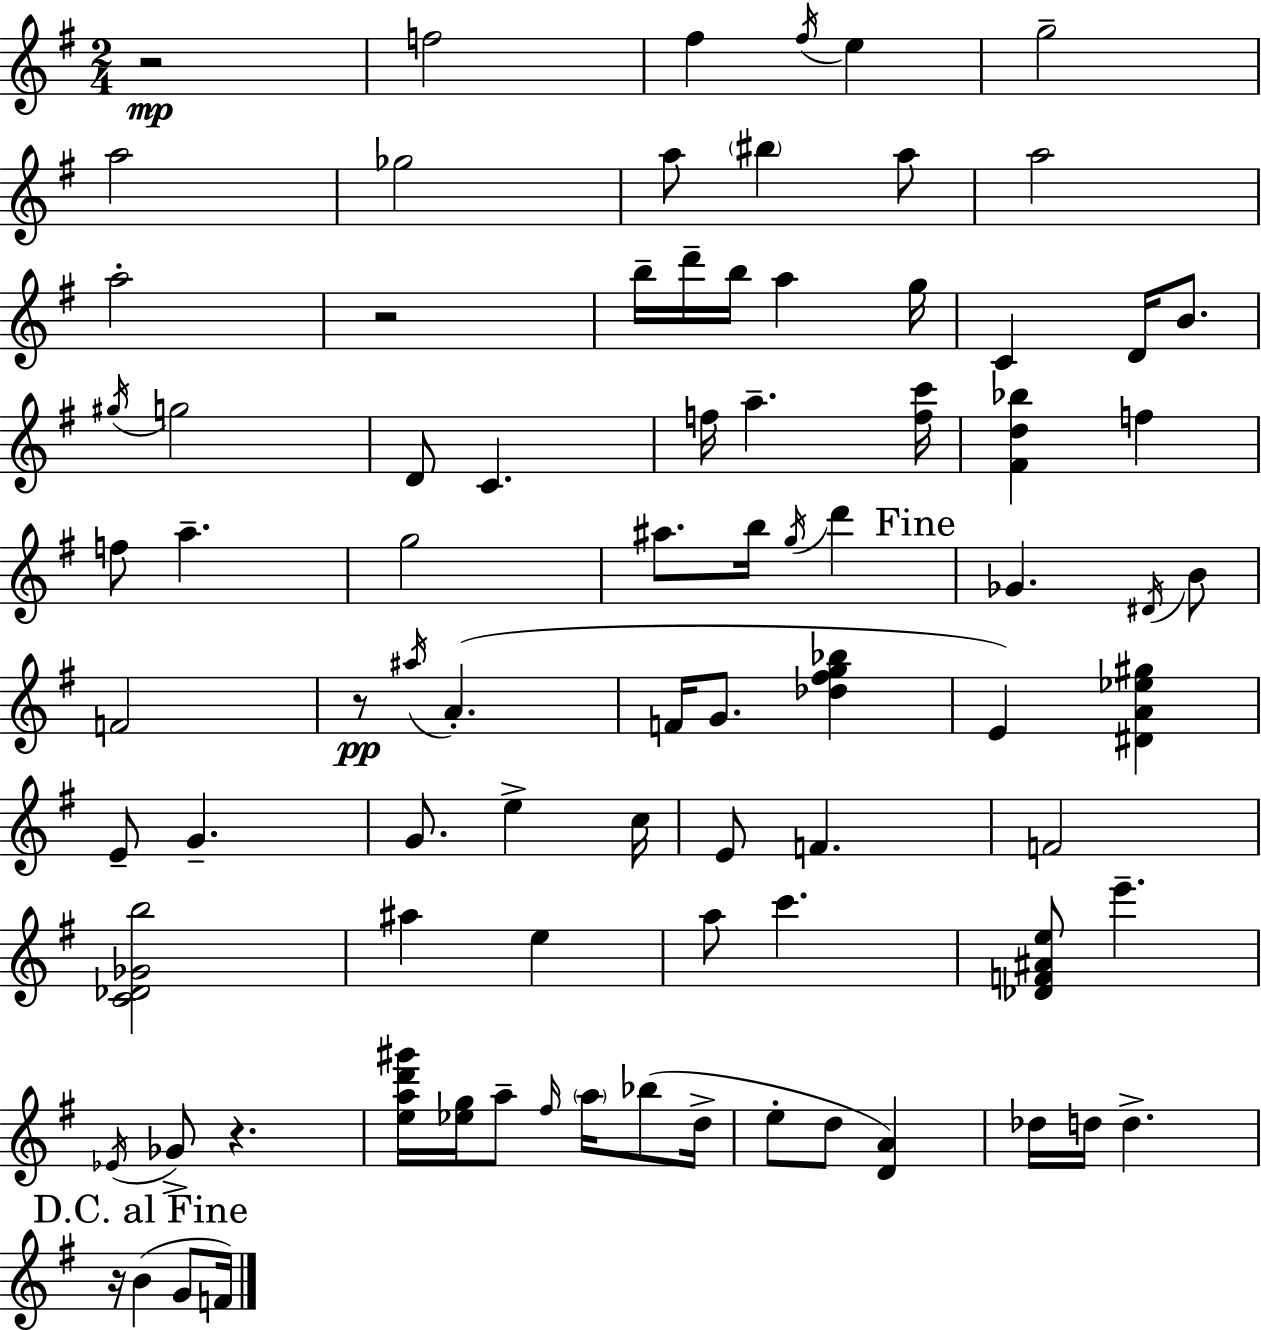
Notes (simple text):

R/h F5/h F#5/q {F#5/s} E5/q G5/h A5/h Gb5/h A5/e B#5/q A5/e A5/h A5/h R/h B5/s D6/s B5/s A5/q G5/s C4/q D4/s B4/e. {G#5/s} G5/h D4/e C4/q. F5/s A5/q. [F5,C6]/s [F#4,D5,Bb5]/q F5/q F5/e A5/q. G5/h A#5/e. B5/s {G5/s} D6/q Gb4/q. {D#4/s} B4/e F4/h R/e {A#5/s} A4/q. F4/s G4/e. [Db5,F#5,G5,Bb5]/q E4/q [D#4,A4,Eb5,G#5]/q E4/e G4/q. G4/e. E5/q C5/s E4/e F4/q. F4/h [C4,Db4,Gb4,B5]/h A#5/q E5/q A5/e C6/q. [Db4,F4,A#4,E5]/e E6/q. {Eb4/s} Gb4/e R/q. [E5,A5,D6,G#6]/s [Eb5,G5]/s A5/e {F#5/s} A5/s Bb5/e D5/s E5/e D5/e [D4,A4]/q Db5/s D5/s D5/q. R/s B4/q G4/e F4/s